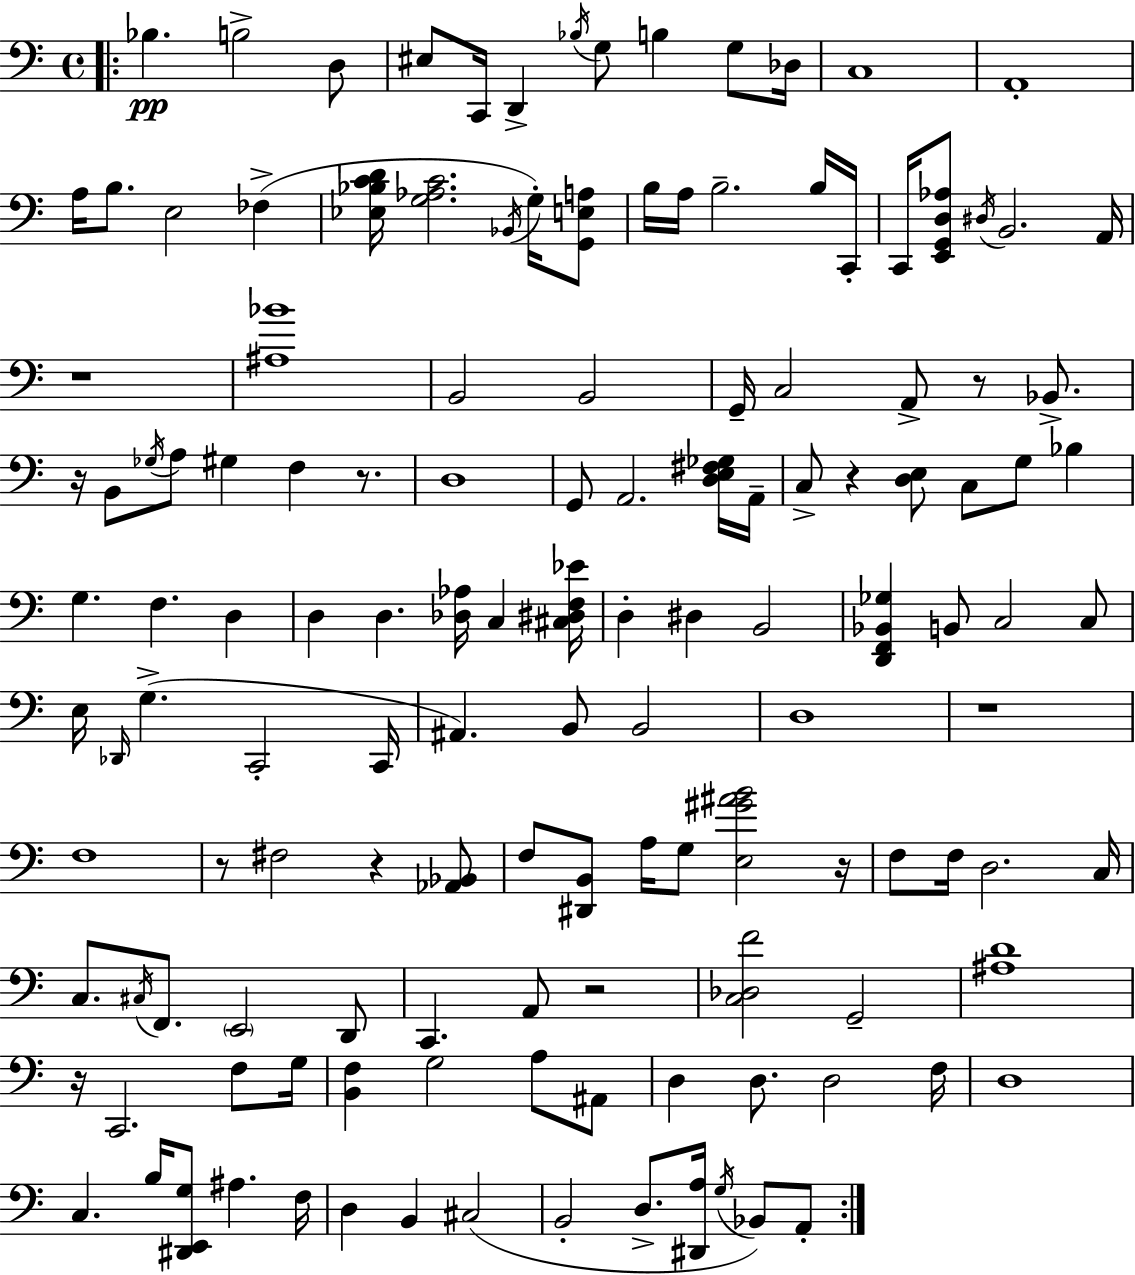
{
  \clef bass
  \time 4/4
  \defaultTimeSignature
  \key a \minor
  \repeat volta 2 { \bar ".|:" bes4.\pp b2-> d8 | eis8 c,16 d,4-> \acciaccatura { bes16 } g8 b4 g8 des16 | c1 | a,1-. | \break a16 b8. e2 fes4->( | <ees bes c' d'>16 <g aes c'>2. \acciaccatura { bes,16 }) g16-. <g, e a>8 | b16 a16 b2.-- b16 c,16-. | c,16 <e, g, d aes>8 \acciaccatura { dis16 } b,2. a,16 | \break r1 | <ais bes'>1 | b,2 b,2 | g,16-- c2 a,8-> r8 bes,8.-> | \break r16 b,8 \acciaccatura { ges16 } a8 gis4 f4 r8. | d1 | g,8 a,2. <d e fis ges>16 a,16-- | c8-> r4 <d e>8 c8 g8 bes4 | \break g4. f4. d4 | d4 d4. <des aes>16 c4 <cis dis f ees'>16 | d4-. dis4 b,2 | <d, f, bes, ges>4 b,8 c2 c8 | \break e16 \grace { des,16 } g4.->( c,2-. c,16 | ais,4.) b,8 b,2 | d1 | r1 | \break f1 | r8 fis2 r4 <aes, bes,>8 | f8 <dis, b,>8 a16 g8 <e gis' ais' b'>2 r16 | f8 f16 d2. c16 | \break c8. \acciaccatura { cis16 } f,8. \parenthesize e,2 d,8 | c,4. a,8 r2 | <c des f'>2 g,2-- | <ais d'>1 | \break r16 c,2. f8 g16 | <b, f>4 g2 a8 ais,8 | d4 d8. d2 f16 | d1 | \break c4. b16 <dis, e, g>8 ais4. f16 | d4 b,4 cis2( | b,2-. d8.-> <dis, a>16 \acciaccatura { g16 } bes,8) a,8-. | }
}